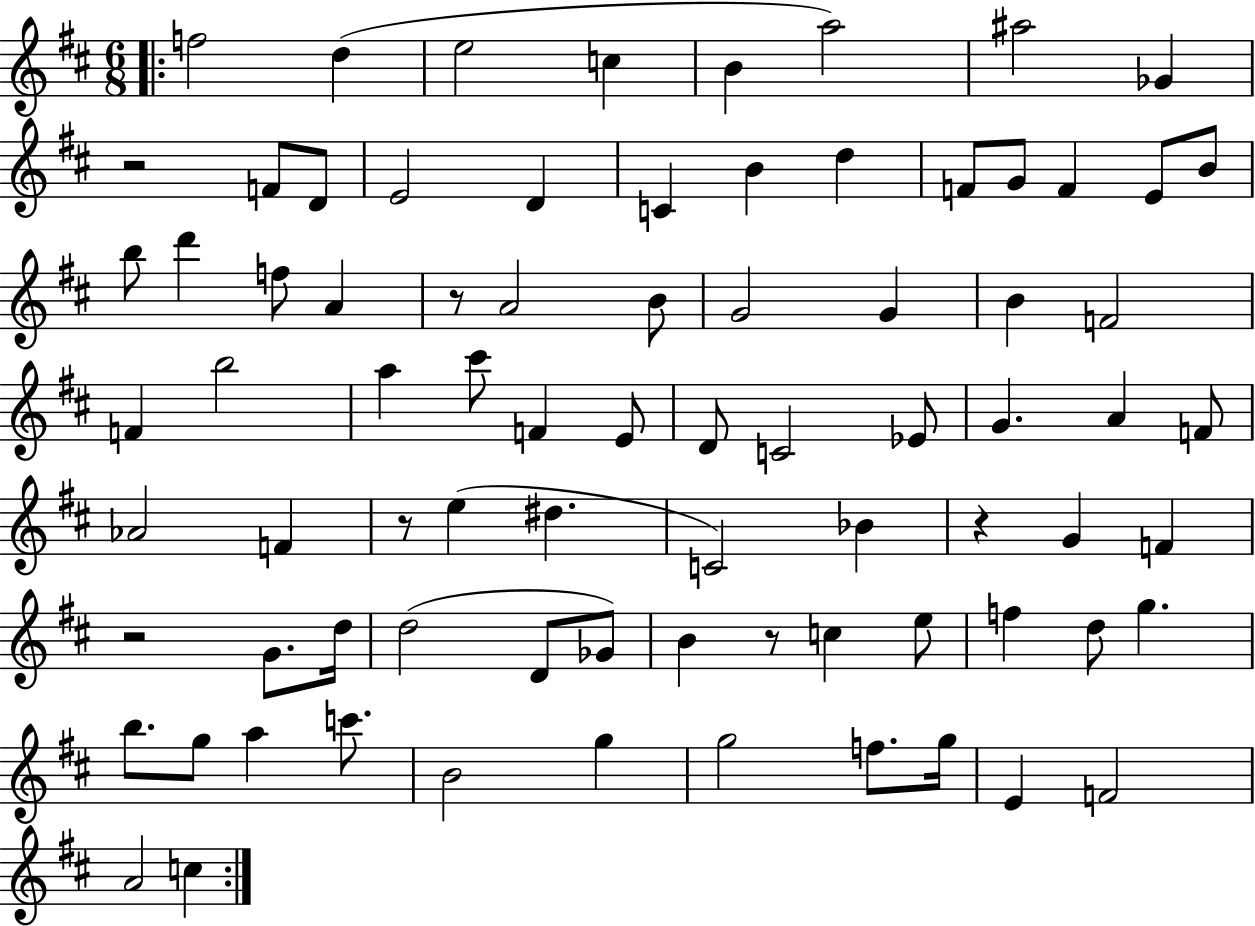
{
  \clef treble
  \numericTimeSignature
  \time 6/8
  \key d \major
  \repeat volta 2 { \bar ".|:" f''2 d''4( | e''2 c''4 | b'4 a''2) | ais''2 ges'4 | \break r2 f'8 d'8 | e'2 d'4 | c'4 b'4 d''4 | f'8 g'8 f'4 e'8 b'8 | \break b''8 d'''4 f''8 a'4 | r8 a'2 b'8 | g'2 g'4 | b'4 f'2 | \break f'4 b''2 | a''4 cis'''8 f'4 e'8 | d'8 c'2 ees'8 | g'4. a'4 f'8 | \break aes'2 f'4 | r8 e''4( dis''4. | c'2) bes'4 | r4 g'4 f'4 | \break r2 g'8. d''16 | d''2( d'8 ges'8) | b'4 r8 c''4 e''8 | f''4 d''8 g''4. | \break b''8. g''8 a''4 c'''8. | b'2 g''4 | g''2 f''8. g''16 | e'4 f'2 | \break a'2 c''4 | }
}